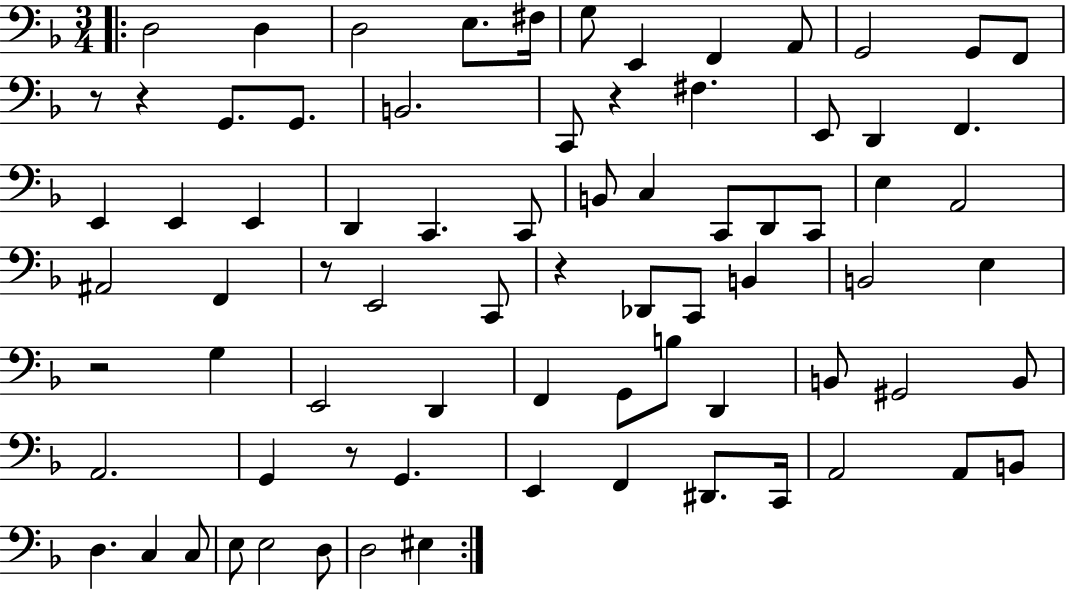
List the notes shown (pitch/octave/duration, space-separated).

D3/h D3/q D3/h E3/e. F#3/s G3/e E2/q F2/q A2/e G2/h G2/e F2/e R/e R/q G2/e. G2/e. B2/h. C2/e R/q F#3/q. E2/e D2/q F2/q. E2/q E2/q E2/q D2/q C2/q. C2/e B2/e C3/q C2/e D2/e C2/e E3/q A2/h A#2/h F2/q R/e E2/h C2/e R/q Db2/e C2/e B2/q B2/h E3/q R/h G3/q E2/h D2/q F2/q G2/e B3/e D2/q B2/e G#2/h B2/e A2/h. G2/q R/e G2/q. E2/q F2/q D#2/e. C2/s A2/h A2/e B2/e D3/q. C3/q C3/e E3/e E3/h D3/e D3/h E#3/q